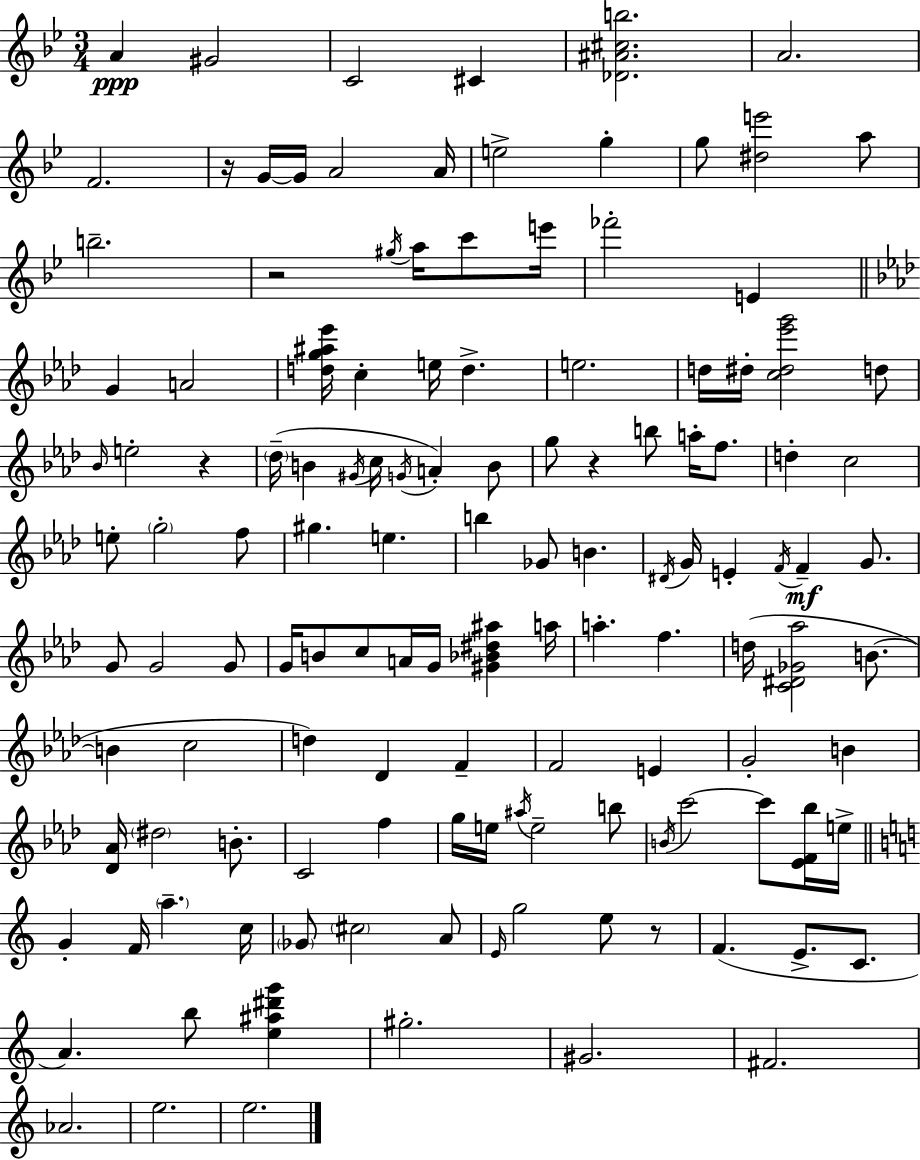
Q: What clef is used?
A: treble